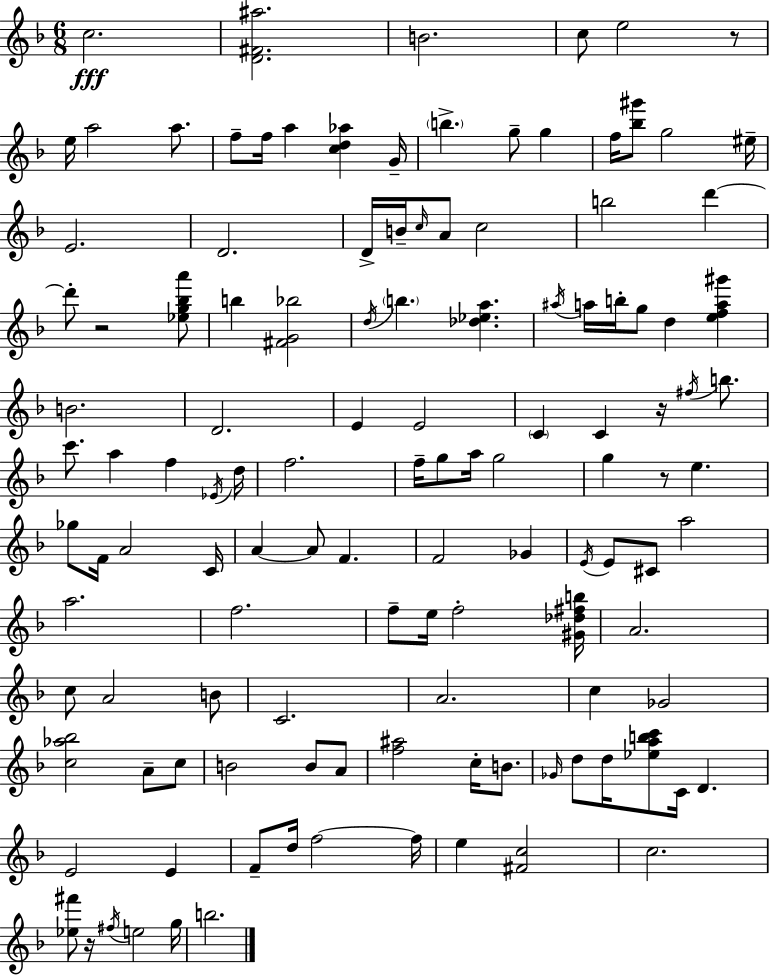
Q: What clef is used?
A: treble